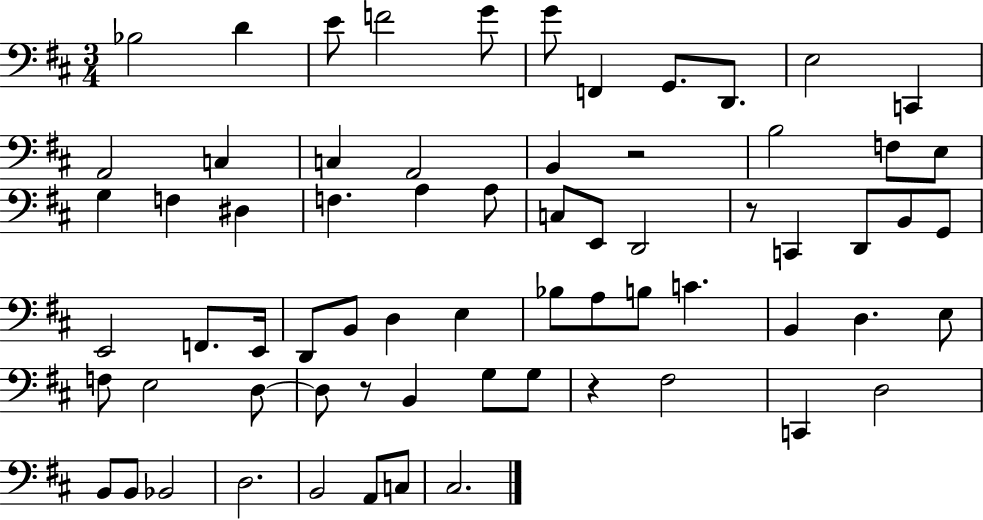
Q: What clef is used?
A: bass